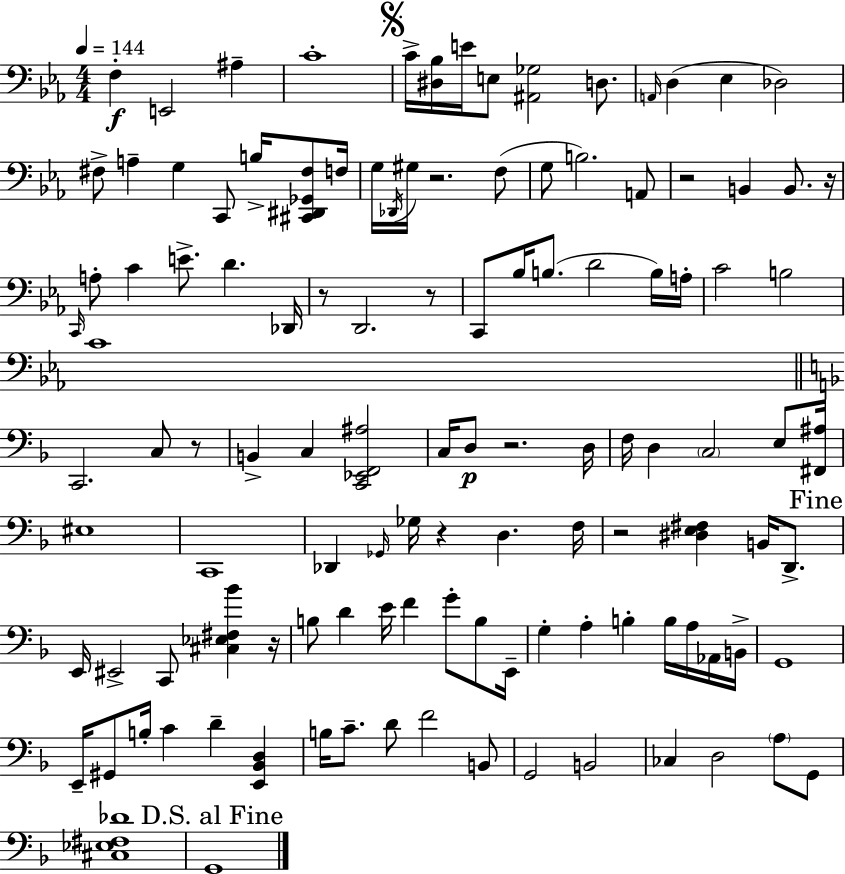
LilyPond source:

{
  \clef bass
  \numericTimeSignature
  \time 4/4
  \key c \minor
  \tempo 4 = 144
  f4-.\f e,2 ais4-- | c'1-. | \mark \markup { \musicglyph "scripts.segno" } c'16-> <dis bes>16 e'16 e8 <ais, ges>2 d8. | \grace { a,16 }( d4 ees4 des2) | \break fis8-> a4-- g4 c,8 b16-> <cis, dis, ges, fis>8 f16 | g16 \acciaccatura { des,16 } gis16 r2. f8( | g8 b2.) a,8 | r2 b,4 b,8. r16 | \break \grace { c,16 } a8-. c'4 e'8.-> d'4. des,16 | r8 d,2. r8 | c,8 bes16 b8.( d'2 b16) a16-. | c'2 b2 | \break c'1 | \bar "||" \break \key f \major c,2. c8 r8 | b,4-> c4 <c, ees, f, ais>2 | c16 d8\p r2. d16 | f16 d4 \parenthesize c2 e8 <fis, ais>16 | \break eis1 | c,1 | des,4 \grace { ges,16 } ges16 r4 d4. f16 | r2 <dis e fis>4 b,16 d,8.-> | \break \once \override Score.RehearsalMark.break-visibility = #begin-of-line-invisible \once \override Score.RehearsalMark.self-alignment-X = #RIGHT \mark "Fine" e,16 eis,2-> c,8 <cis ees fis bes'>4 r16 | b8 d'4 e'16 f'4 g'8-. b8 e,16-- | g4-. a4-. b4-. b16 a16 aes,16 b,16-> | g,1 | \break e,16-- gis,8 b16-. c'4 d'4-- <e, bes, d>4 | b16 c'8.-- d'8 f'2 b,8 | g,2 b,2 | ces4 d2 \parenthesize a8 g,8 | \break <cis ees fis des'>1 | g,1 | \once \override Score.RehearsalMark.break-visibility = #begin-of-line-invisible \once \override Score.RehearsalMark.self-alignment-X = #RIGHT \mark "D.S. al Fine" \bar "|."
}